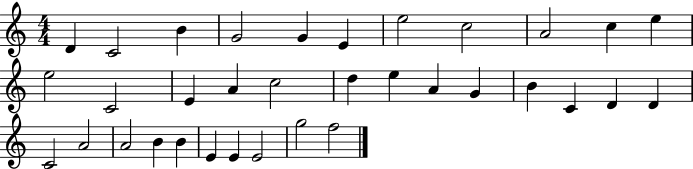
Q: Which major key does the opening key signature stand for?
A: C major